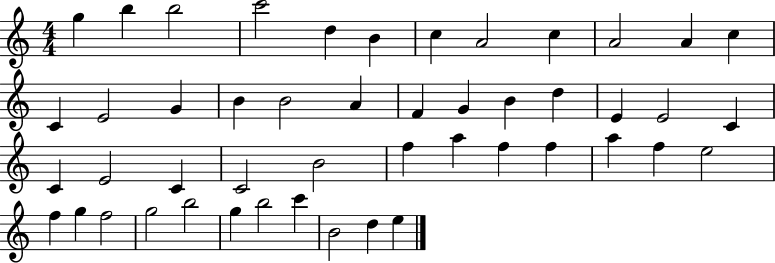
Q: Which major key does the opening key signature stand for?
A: C major